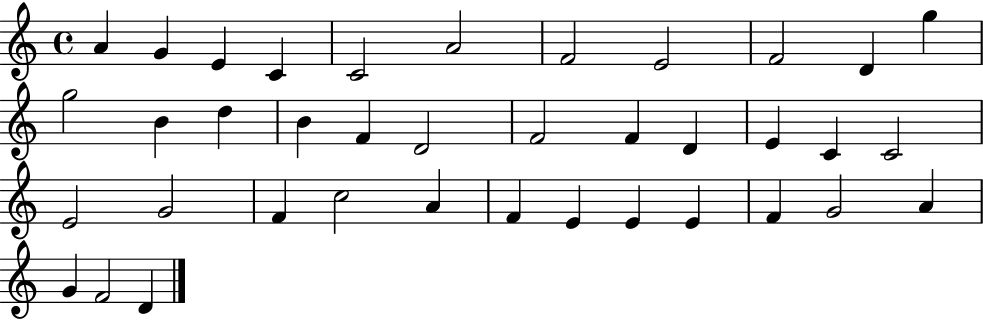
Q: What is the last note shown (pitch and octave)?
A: D4